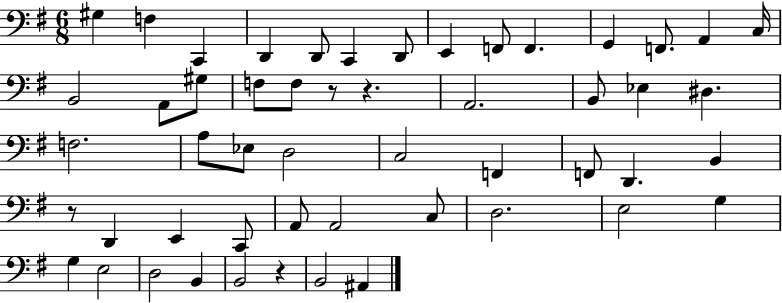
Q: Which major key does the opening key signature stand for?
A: G major